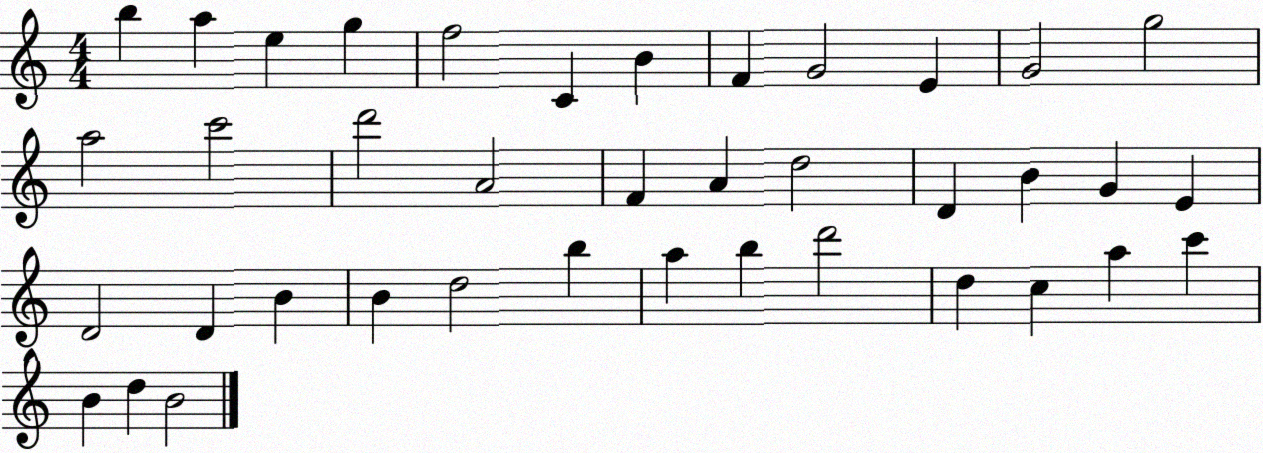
X:1
T:
M:4/4
L:1/8
K:C
b2 a2 e2 g2 | f4 C2 B2 | F2 G4 E2 | G4 g4 |
a4 c'4 | d'4 A4 | F2 A2 d4 | D2 B2 G2 E2 |
D4 D2 B2 | B2 d4 b2 | a2 b2 d'4 | d2 c2 a2 c'2 |
B2 d2 B4 |]